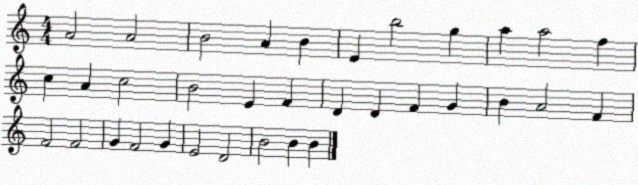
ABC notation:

X:1
T:
M:4/4
L:1/8
K:C
A4 A4 | B4 A2 B2 | E2 b4 g2 | a2 a4 f2 |
c2 A2 c4 | B4 E2 F2 | D2 D2 F2 G2 | B2 A4 F2 |
F4 F4 | G2 F4 G2 | E4 D4 | B4 B2 B2 |]